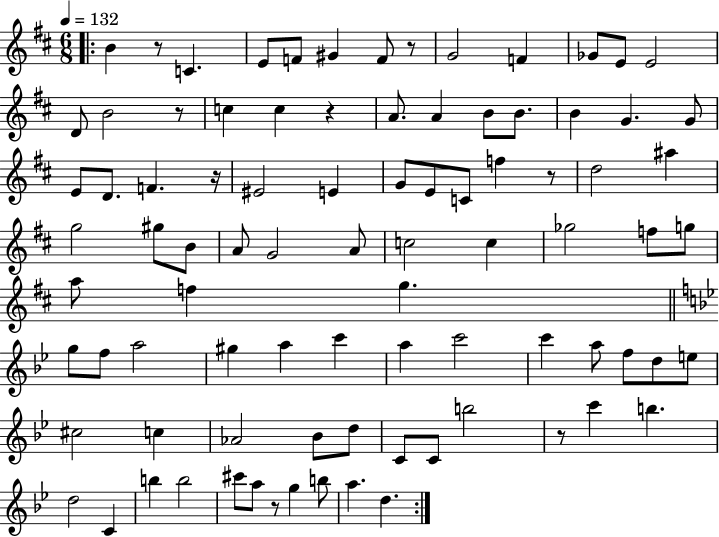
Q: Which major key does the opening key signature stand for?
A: D major